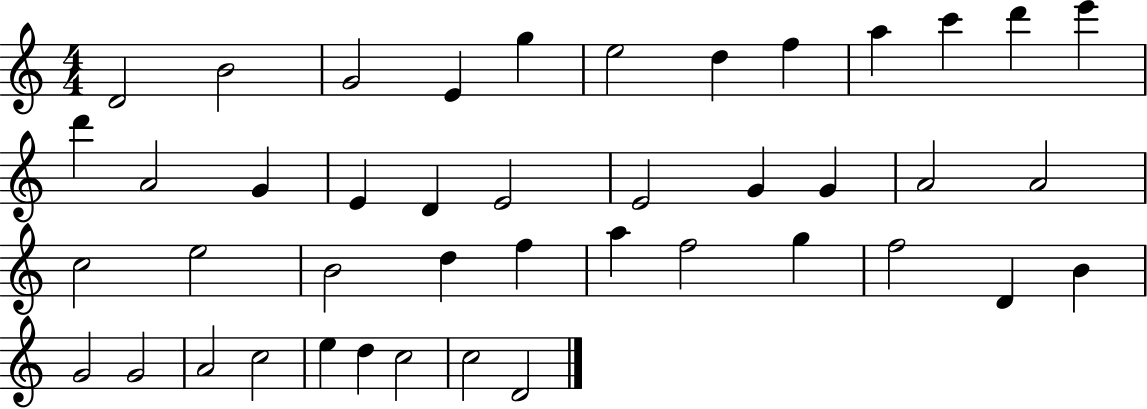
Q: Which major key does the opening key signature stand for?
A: C major